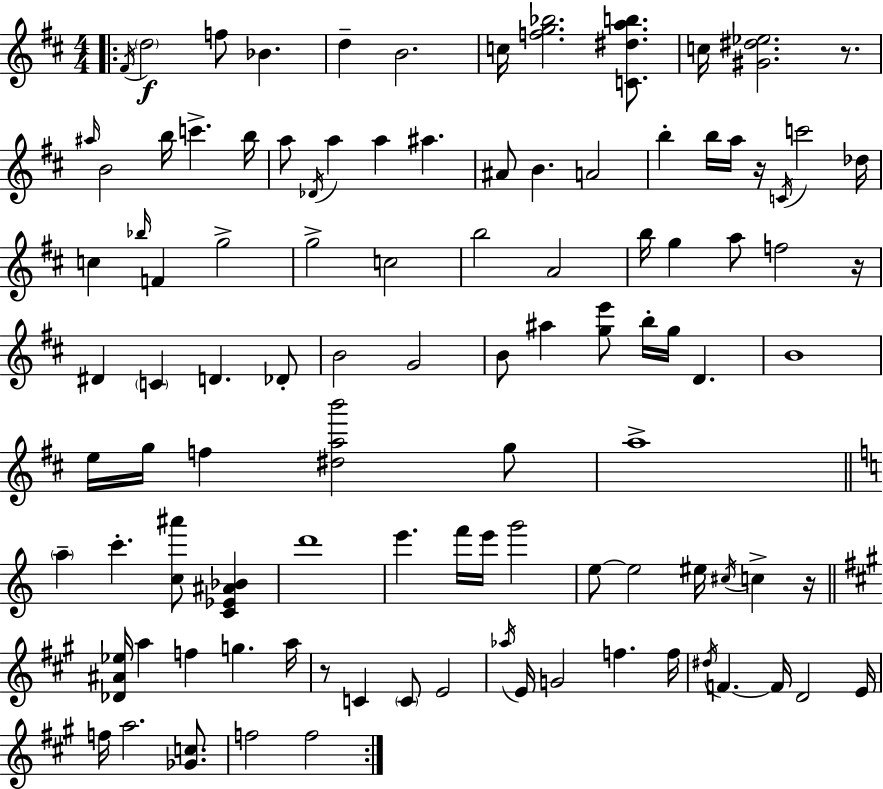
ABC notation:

X:1
T:
M:4/4
L:1/8
K:D
|: {/F/2} !f!d4 =f _B3 | !tenuto!d2 B6 | =c/2 [=fg_b]6 [=C^da=b]3/2 | =c/2 [^G^d_e]6 z3/2 |
{^a/2} B4 b/2 !accent!=c'3 b/2 | a {/_D/2} a2 a2 ^a3 | ^A B3 =A4 | .b2 b/2 a/2 z/2 {/=C/2} =c'4 _d/2 |
=c2 {_b/2} =F2 !accent!g4 | !accent!g4 =c4 | b4 A4 | b/2 g2 a =f4 z/2 |
^D2 =C2 =D3 ._D | B4 G4 | B ^a2 [ge'] .b/2 g/2 D3 | B8 |
e/2 g/2 =f2 [^dab']4 g | !accent!a8 ||
K:C
!tenuto!a2 .c'3 [c^a'] [C_E^A_B]2 | d'8 | e'3 f'/2 e'/2 g'4 | e- e4 ^e/2 {/^c/2} !accent!=c2 z/2 ||
K:A
[_D^A_e]/2 =a2 =f2 =g3 =a/2 | z =C2 =C E4 | {/_a/2} E/2 =G4 =f3 =f/2 | {/^d/2} =F3- =F/2 =D4 E/2 |
=f/2 a6 [_G=c]3/2 | =f4 =f4 :|